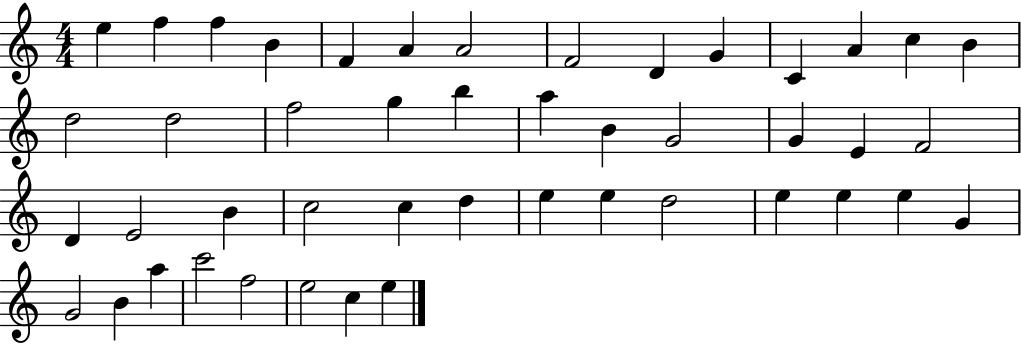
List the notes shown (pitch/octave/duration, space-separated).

E5/q F5/q F5/q B4/q F4/q A4/q A4/h F4/h D4/q G4/q C4/q A4/q C5/q B4/q D5/h D5/h F5/h G5/q B5/q A5/q B4/q G4/h G4/q E4/q F4/h D4/q E4/h B4/q C5/h C5/q D5/q E5/q E5/q D5/h E5/q E5/q E5/q G4/q G4/h B4/q A5/q C6/h F5/h E5/h C5/q E5/q